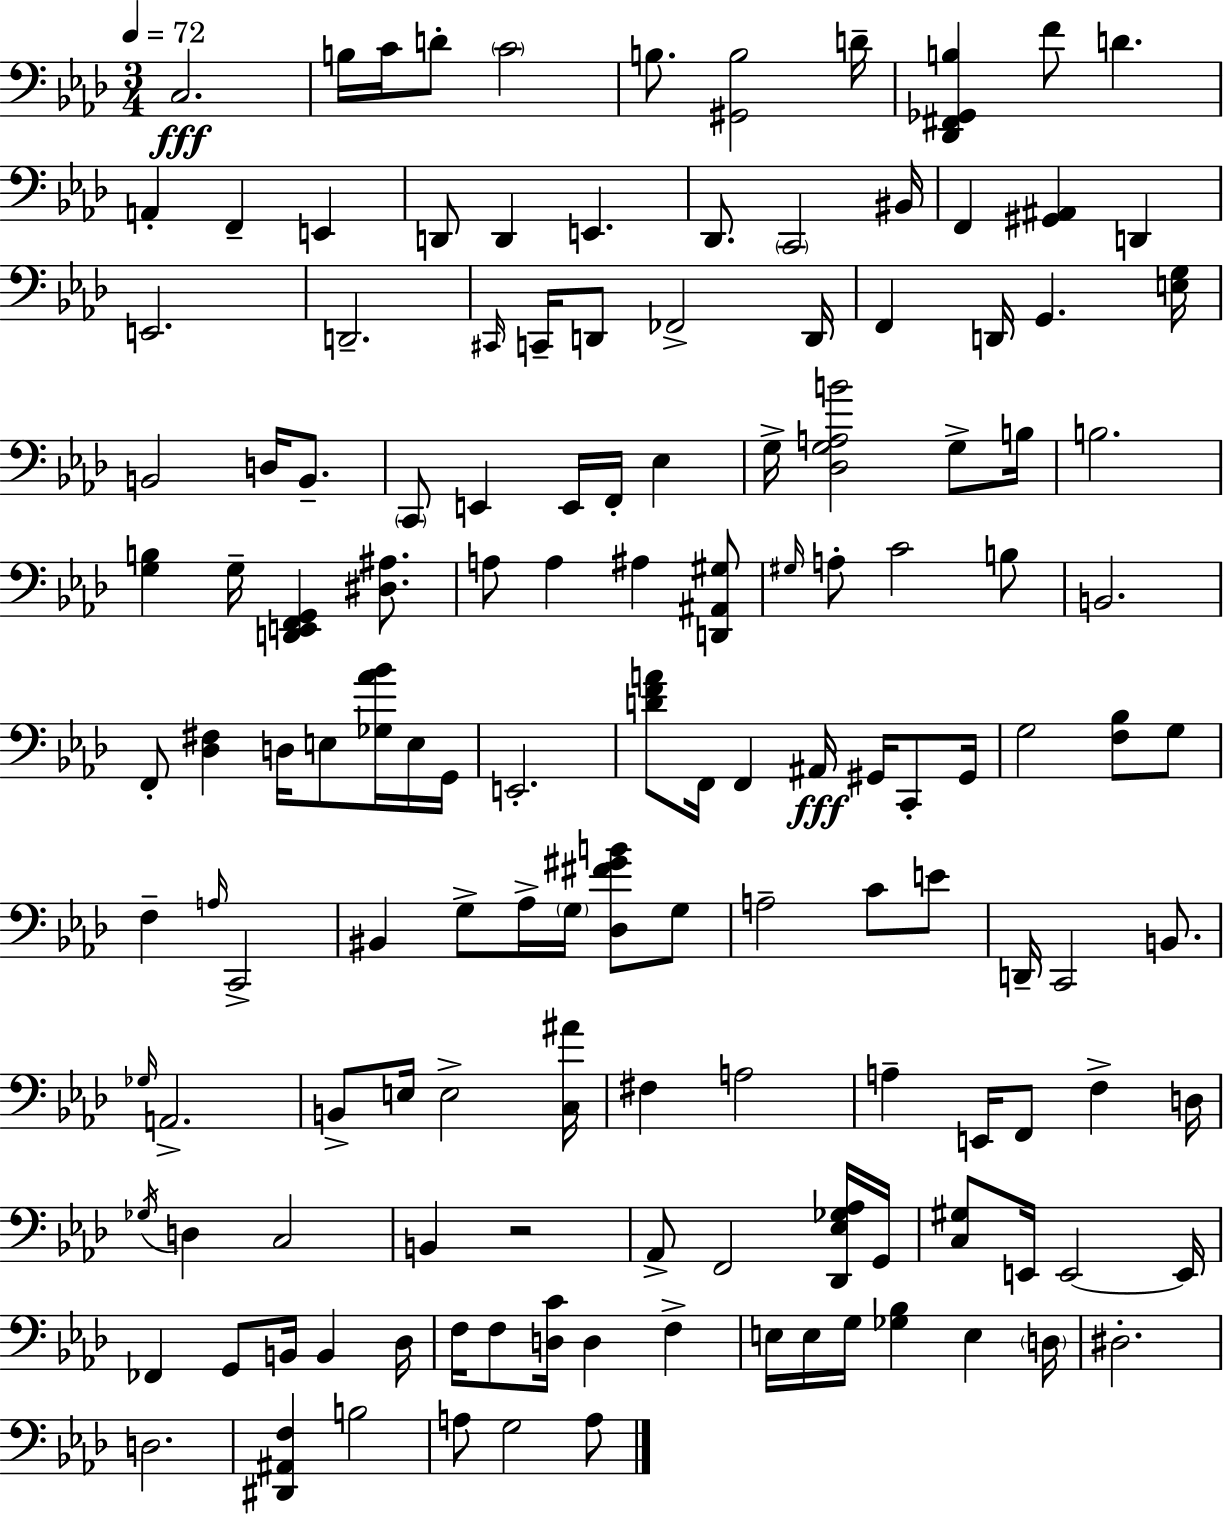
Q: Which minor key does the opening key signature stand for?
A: F minor